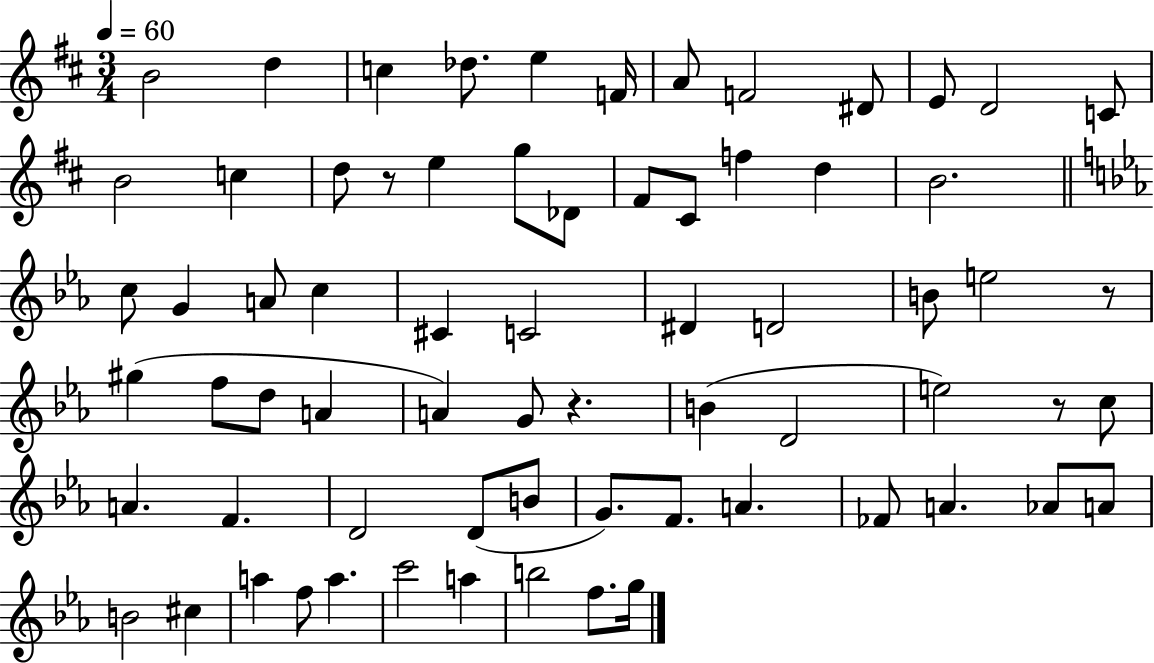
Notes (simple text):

B4/h D5/q C5/q Db5/e. E5/q F4/s A4/e F4/h D#4/e E4/e D4/h C4/e B4/h C5/q D5/e R/e E5/q G5/e Db4/e F#4/e C#4/e F5/q D5/q B4/h. C5/e G4/q A4/e C5/q C#4/q C4/h D#4/q D4/h B4/e E5/h R/e G#5/q F5/e D5/e A4/q A4/q G4/e R/q. B4/q D4/h E5/h R/e C5/e A4/q. F4/q. D4/h D4/e B4/e G4/e. F4/e. A4/q. Fb4/e A4/q. Ab4/e A4/e B4/h C#5/q A5/q F5/e A5/q. C6/h A5/q B5/h F5/e. G5/s